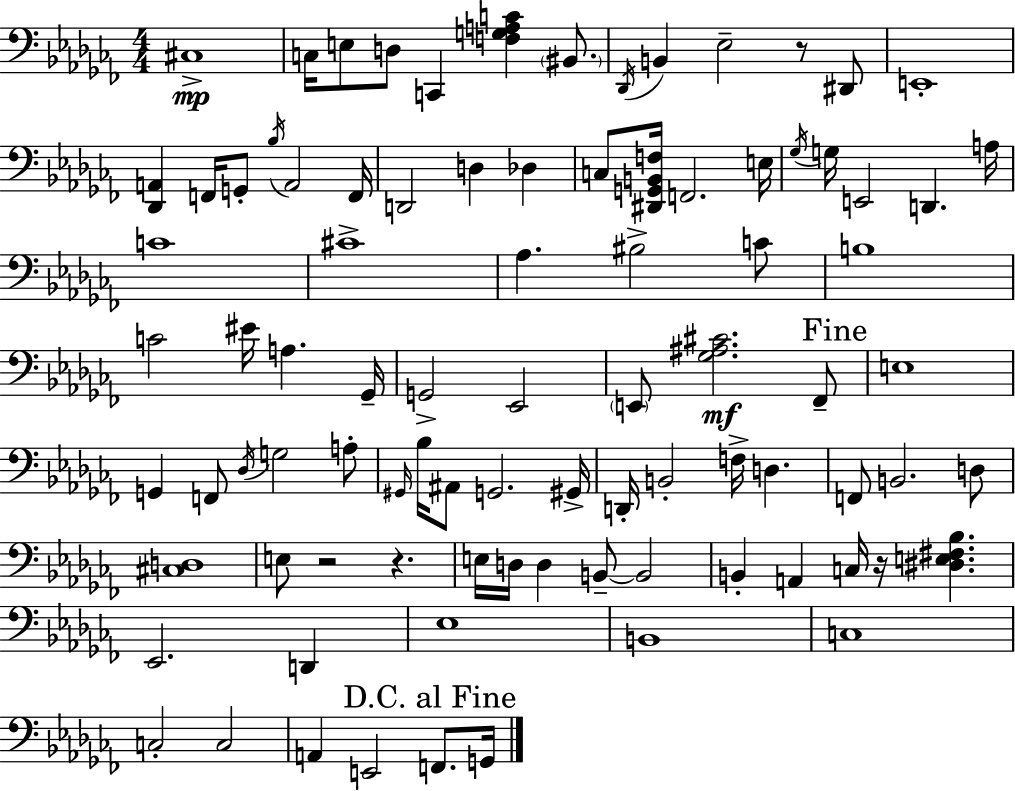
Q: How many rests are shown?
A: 4